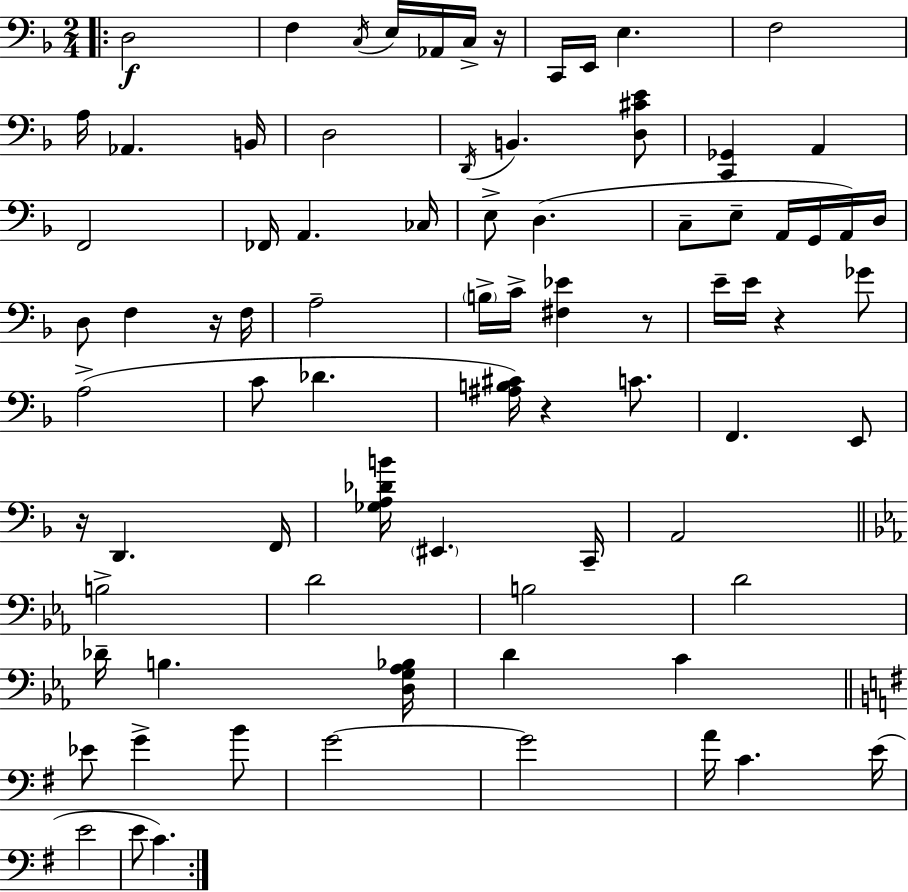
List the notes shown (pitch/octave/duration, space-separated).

D3/h F3/q {C3/s} E3/s Ab2/s C3/s R/s C2/s E2/s E3/q. F3/h A3/s Ab2/q. B2/s D3/h {D2/s} B2/q. [D3,C#4,E4]/e [C2,Gb2]/q A2/q F2/h Fb2/s A2/q. Cb3/s E3/e D3/q. C3/e E3/e A2/s G2/s A2/s D3/s D3/e F3/q R/s F3/s A3/h B3/s C4/s [F#3,Eb4]/q R/e E4/s E4/s R/q Gb4/e A3/h C4/e Db4/q. [A#3,B3,C#4]/s R/q C4/e. F2/q. E2/e R/s D2/q. F2/s [Gb3,A3,Db4,B4]/s E#2/q. C2/s A2/h B3/h D4/h B3/h D4/h Db4/s B3/q. [D3,G3,Ab3,Bb3]/s D4/q C4/q Eb4/e G4/q B4/e G4/h G4/h A4/s C4/q. E4/s E4/h E4/e C4/q.